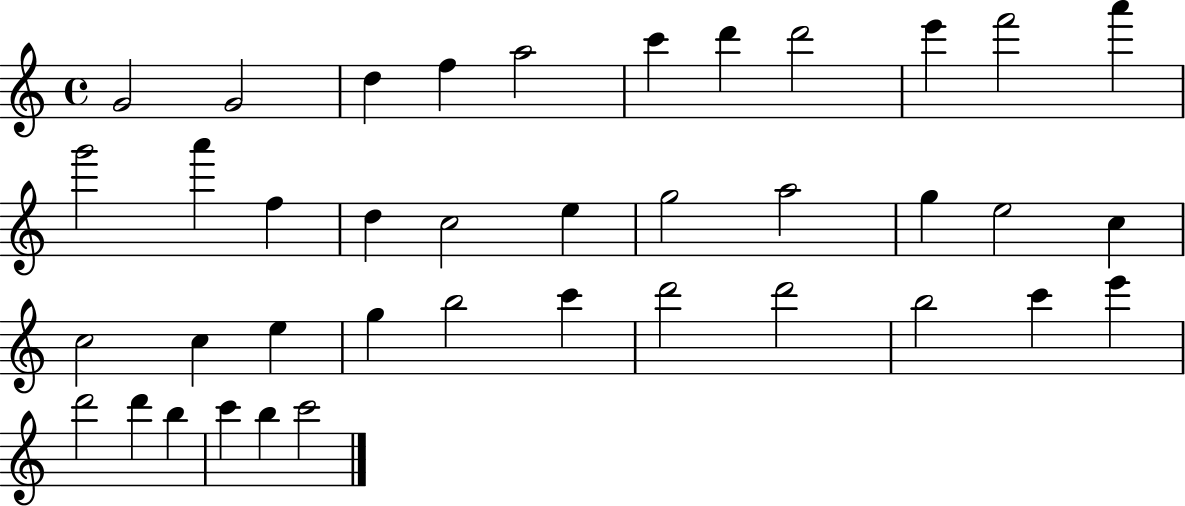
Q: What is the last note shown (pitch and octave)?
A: C6